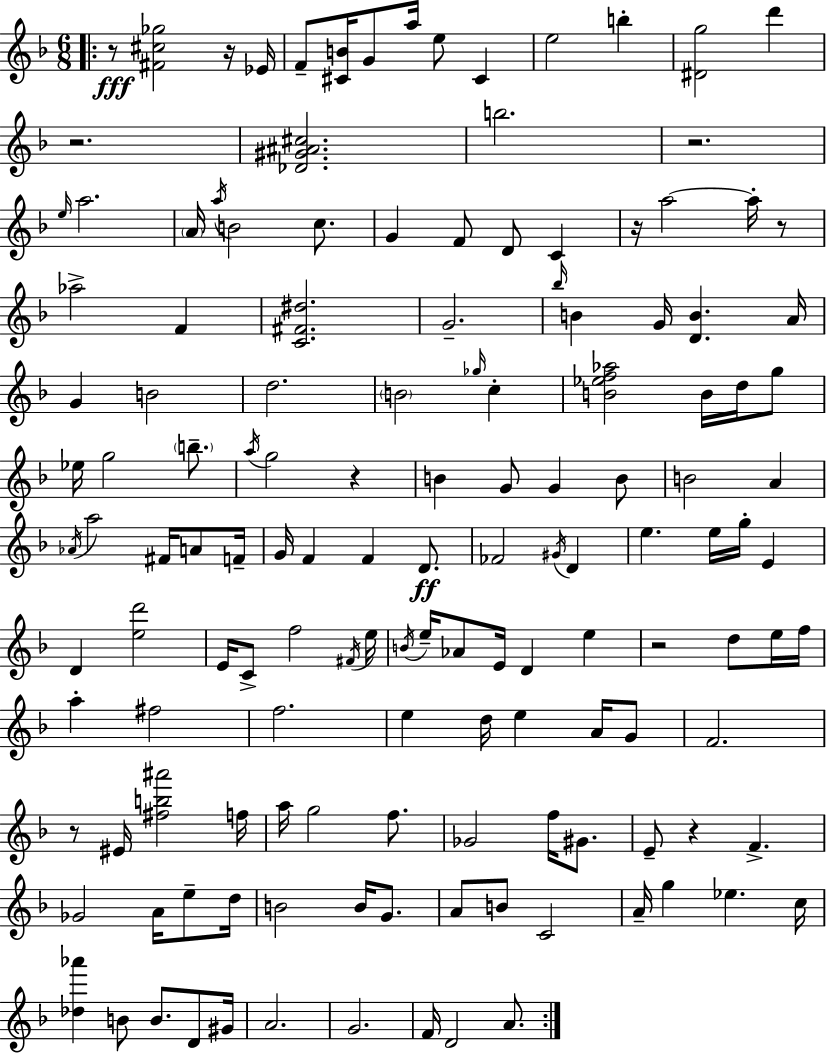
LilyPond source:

{
  \clef treble
  \numericTimeSignature
  \time 6/8
  \key f \major
  \repeat volta 2 { \bar ".|:" r8\fff <fis' cis'' ges''>2 r16 ees'16 | f'8-- <cis' b'>16 g'8 a''16 e''8 cis'4 | e''2 b''4-. | <dis' g''>2 d'''4 | \break r2. | <des' gis' ais' cis''>2. | b''2. | r2. | \break \grace { e''16 } a''2. | \parenthesize a'16 \acciaccatura { a''16 } b'2 c''8. | g'4 f'8 d'8 c'4 | r16 a''2~ a''16-. r8 | \break aes''2-> f'4 | <c' fis' dis''>2. | g'2.-- | \grace { bes''16 } b'4 g'16 <d' b'>4. a'16 | \break g'4 b'2 | d''2. | \parenthesize b'2 \grace { ges''16 } c''4-. | <b' ees'' f'' aes''>2 b'16 d''16 g''8 | \break ees''16 g''2 \parenthesize b''8.-- | \acciaccatura { a''16 } g''2 r4 | b'4 g'8 g'4 b'8 | b'2 a'4 | \break \acciaccatura { aes'16 } a''2 fis'16 a'8 f'16-- | g'16 f'4 f'4 d'8.\ff | fes'2 \acciaccatura { gis'16 } d'4 | e''4. e''16 g''16-. e'4 | \break d'4 <e'' d'''>2 | e'16 c'8-> f''2 \acciaccatura { fis'16 } e''16 | \acciaccatura { b'16 } e''16-- aes'8 e'16 d'4 e''4 | r2 d''8 e''16 f''16 | \break a''4-. fis''2 | f''2. | e''4 d''16 e''4 a'16 g'8 | f'2. | \break r8 eis'16 <fis'' b'' ais'''>2 f''16 | a''16 g''2 f''8. | ges'2 f''16 gis'8. | e'8-- r4 f'4.-> | \break ges'2 a'16 e''8-- d''16 | b'2 b'16 g'8. | a'8 b'8 c'2 | a'16-- g''4 ees''4. c''16 | \break <des'' aes'''>4 b'8 b'8. d'8 gis'16 | a'2. | g'2. | f'16 d'2 a'8. | \break }
}